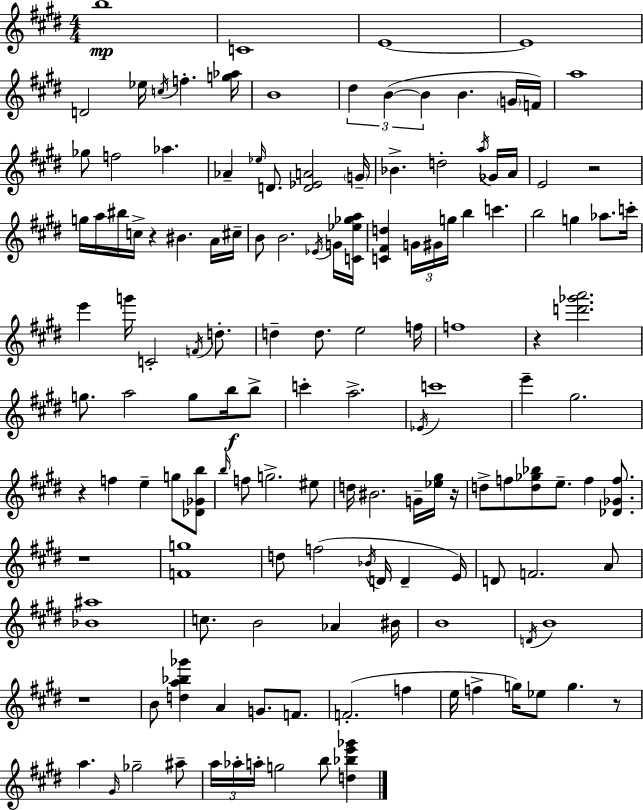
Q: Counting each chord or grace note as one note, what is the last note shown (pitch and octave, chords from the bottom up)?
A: [D5,Bb5,E6,Gb6]